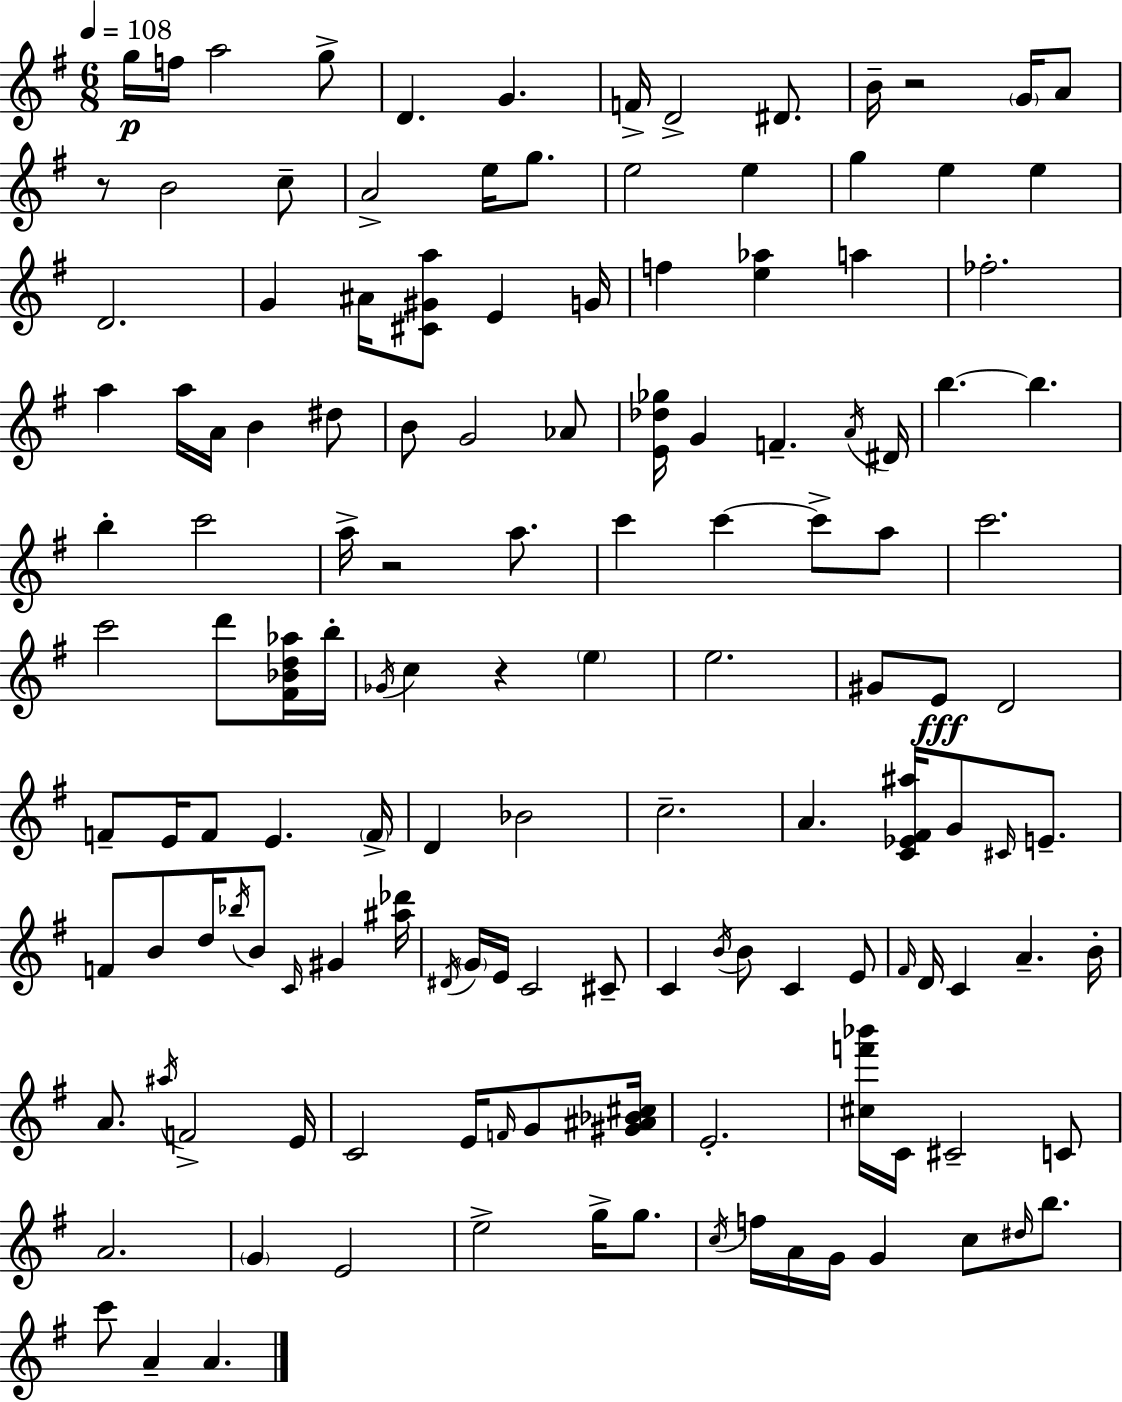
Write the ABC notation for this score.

X:1
T:
M:6/8
L:1/8
Q:1/4=108
K:Em
!p!g/2 =f/2 a4 !accent!g | D3 G3 | !accent!=F/2 !accent!D4 ^D3/2 | !tenuto!B/2 z4 G/2 A |
z B4 !tenuto!c | !accent!A4 e/2 g3/2 | e4 e2 | g2 e2 e2 |
D6 | G2 ^A/2 [^C^G=a] E2 =G/2 | =f2 [e_a]2 =a2 | ._f6 |
a2 a/2 A/2 B2 ^d | B G4 _A | [E_d_g]/2 =G2 !tenuto!=F3 {/A/2} ^D/2 | b3- b3 |
.b2 c'4 | !accent!a/2 z4 a3/2 | c'2 c'2- !accent!c' a | c'6 |
c'4 d' [F_Bd_a]/2 .=b/2 | {/_G/2} c2 z2 e2 | e6 | ^G !fff!E D4 |
!tenuto!=F E/2 =F E3 !accent!=F/2 | D2 _B4 | !tenuto!c6 | A3 [C_EF^a]/2 G {^C/2} !tenuto!=E3/2 |
=F B d/2 {/_b/2} =B {C/2} ^G2 [^a_d']/2 | {/^D/2} G/2 E/2 C4 !tenuto!^C | C2 {/B/2} B C2 E | {F/2} D/2 C2 !tenuto!A3 .B/2 |
A3/2 {/^a/2} !accent!=F4 E/2 | C4 E/2 {=F/2} G [^G^A_B^c]/2 | .E6 | [^c=f'_b']/2 =C/2 !tenuto!^C4 =C |
A6 | G2 E4 | !accent!e4 !accent!g/2 g3/2 | {/c/2} =f/2 A/2 G/2 G2 c {^d/2} b3/2 |
c' !tenuto!A2 A3 |]